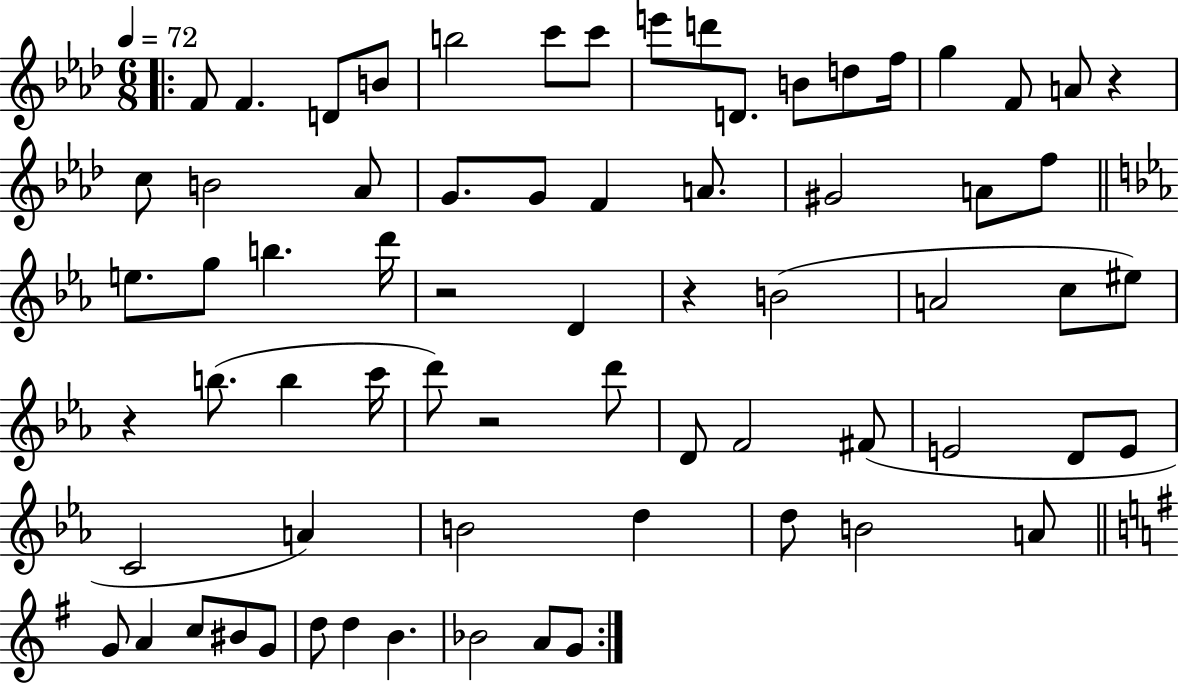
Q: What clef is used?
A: treble